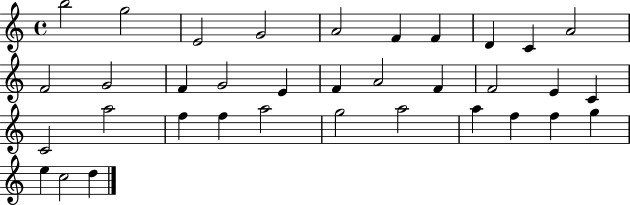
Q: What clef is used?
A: treble